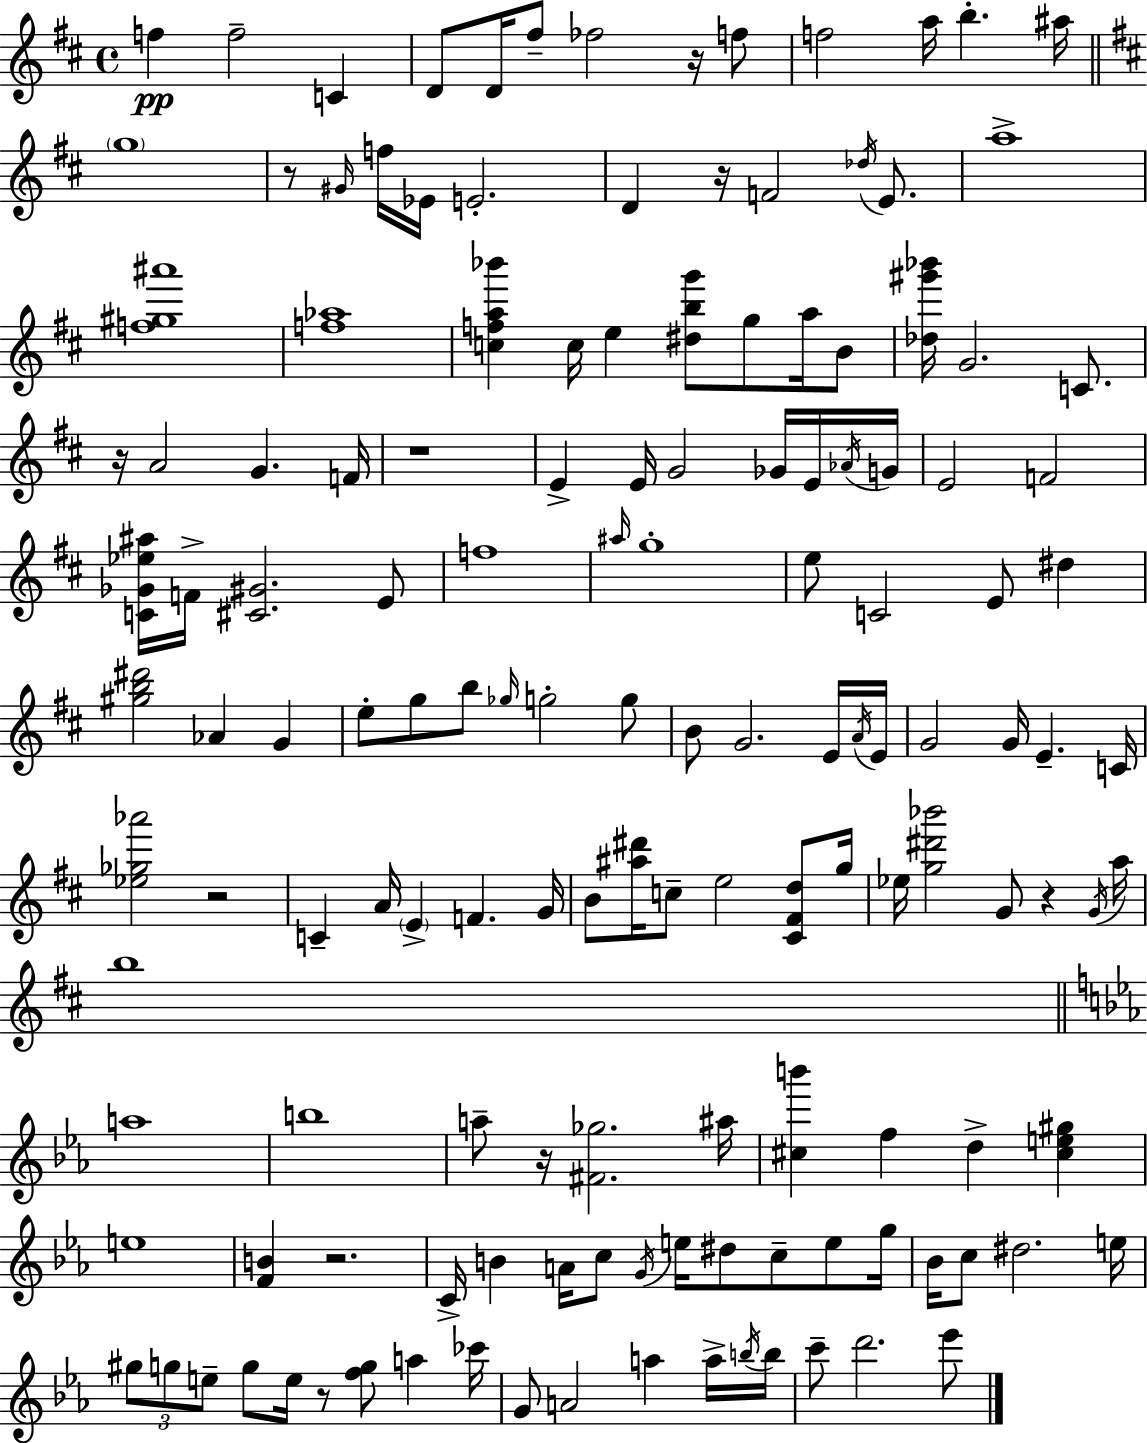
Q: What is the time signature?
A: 4/4